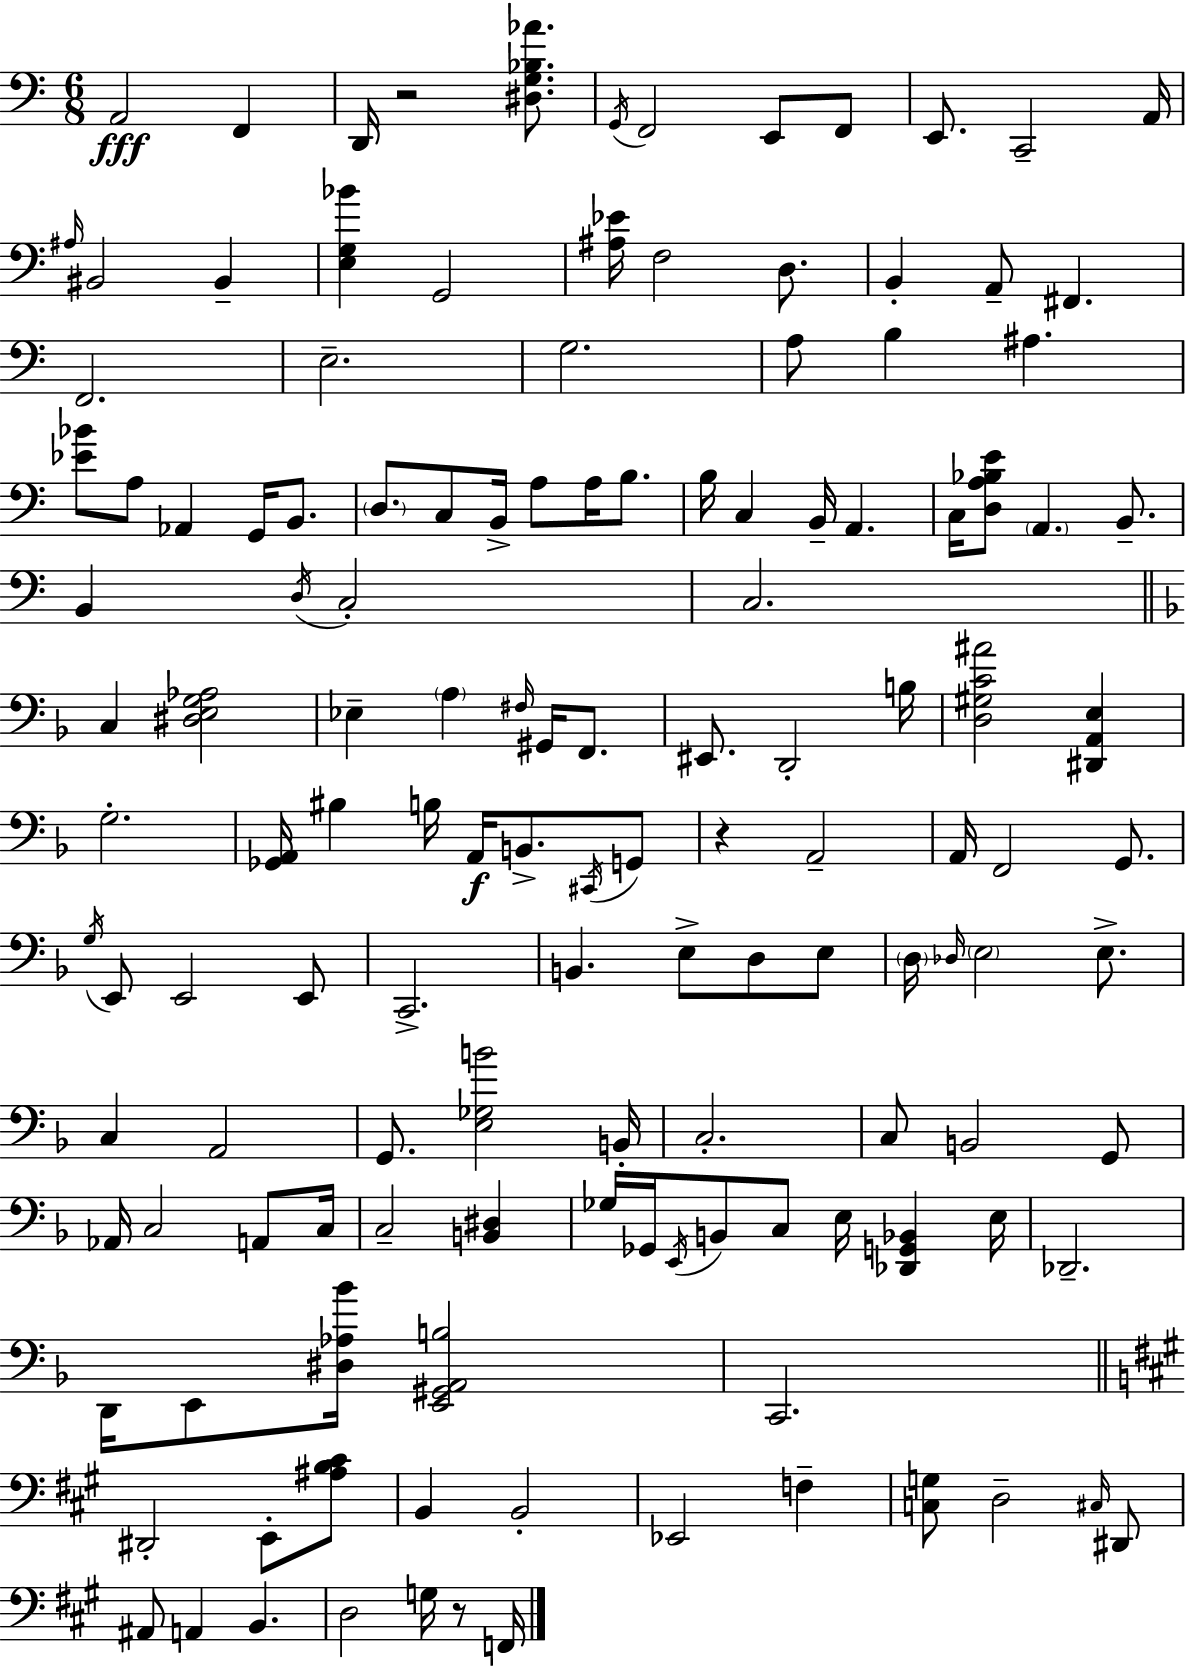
X:1
T:
M:6/8
L:1/8
K:C clef=bass
!fff!A,,4 F,,2 | D,,/2 z4 [^D,G,_B,_A]3/2 | {/G,,/2} F,,4 E,, F,, | E,,3/2 !tenuto!C,,4 A,,/2 |
{^A,/2} ^B,,4 !tenuto!^B,,2 | [E,G,_B]2 G,,4 | [^A,_E]/2 F,4 D,3/2 | .B,,2 !tenuto!A,, ^F,,3 |
F,,6 | !tenuto!E,6 | G,6 | A, B,2 ^A,3 |
[_E_B] A, _A,,2 G,,/2 =B,,3/2 | D,3/2 C, !accent!B,,/2 A, A,/2 B,3/2 | B,/2 C,2 !tenuto!B,,/2 A,,3 | C,/2 [D,A,_B,E] A,,3 !tenuto!=B,,3/2 |
B,,2 {/D,/2} .C,4 | C,6 ||
K:F clef=bass
C,2 [^D,E,G,_A,]4 | !tenuto!_E,2 A,2 {^F,/2} ^G,,/2 =F,,3/2 | ^E,,3/2 .D,,4 =B,/2 | [D,^G,C^A]4 [^D,,=A,,E,]2 |
.G,6 | [_G,,A,,]/2 ^B,2 =B,/2 !f!A,,/2 !accent!=B,,3/2 {/^C,,/2} =G,, | z2 !tenuto!A,,4 | A,,/2 F,,4 G,,3/2 |
{/G,/2} E,, E,,4 E,, | !accent!C,,6 | =B,,3 !accent!E, D, E, | D,/2 {_D,/2} E,4 !accent!E,3/2 |
C,2 A,,4 | G,,3/2 [E,_G,=B]4 .=B,,/2 | .C,6 | C, =B,,4 G,, |
_A,,/2 C,4 =A,, C,/2 | !tenuto!C,4 [=B,,^D,]2 | _G,/2 _G,,/2 {/E,,/2} =B,, C, E,/2 [_D,,=G,,_B,,]2 E,/2 | !tenuto!_D,,6 |
D,,/2 E,, [^D,_A,B]/2 [E,,^G,,=A,,=B,]4 | C,,6 ||
K:A clef=bass
.^D,,4 .E,, [^A,B,C] | B,,2 .B,,4 | _E,,4 !tenuto!=F,2 | [=C,=G,] !tenuto!D,4 {^C,/2} ^D,, |
^A,, =A,,2 B,,3 | D,4 =G,/2 z =F,,/2 |]